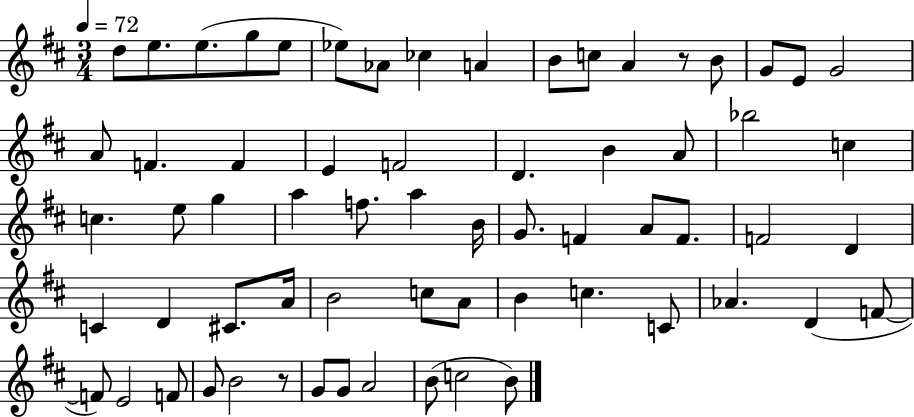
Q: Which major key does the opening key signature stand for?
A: D major